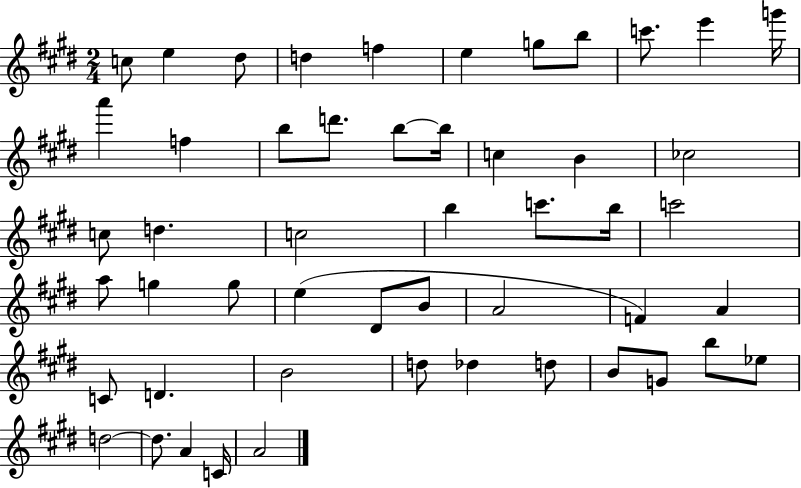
{
  \clef treble
  \numericTimeSignature
  \time 2/4
  \key e \major
  c''8 e''4 dis''8 | d''4 f''4 | e''4 g''8 b''8 | c'''8. e'''4 g'''16 | \break a'''4 f''4 | b''8 d'''8. b''8~ b''16 | c''4 b'4 | ces''2 | \break c''8 d''4. | c''2 | b''4 c'''8. b''16 | c'''2 | \break a''8 g''4 g''8 | e''4( dis'8 b'8 | a'2 | f'4) a'4 | \break c'8 d'4. | b'2 | d''8 des''4 d''8 | b'8 g'8 b''8 ees''8 | \break d''2~ | d''8. a'4 c'16 | a'2 | \bar "|."
}